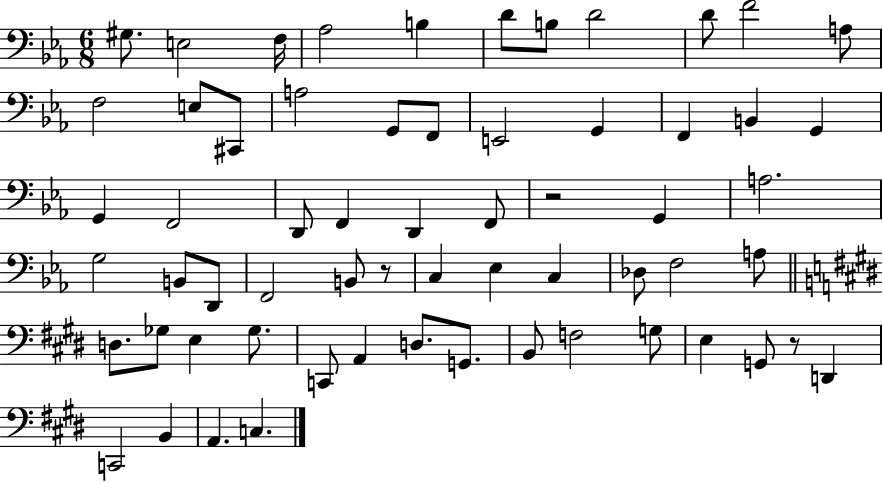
X:1
T:
M:6/8
L:1/8
K:Eb clef=bass
^G,3/2 =E,4 F,/2 | A,4 =B,2 | D =B, D4 | D F4 =A, |
F,4 =E, ^C,, | =A,4 G,, F,, | =E,,4 G,,2 | F,,2 =B,,2 G,,2 |
G,,2 F,,4 | D,, F,,2 D,,2 F,, | z4 G,,2 | =A,6 |
G,4 =B,, D,, | F,,4 =B,, z | C,2 E,2 C,2 | _D, F,4 =A, ||
K:E clef=bass
=D,3/2 _G, E,2 _G,3/2 | =C,, A,,2 =D,3/2 =G,,3/2 | B,, =F,4 =G, | E,2 =G,, z =D,,2 |
=C,,4 B,,2 | A,,3 =C,3 |]